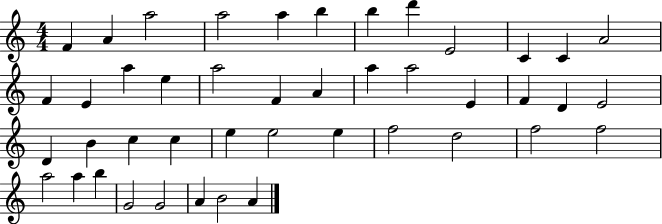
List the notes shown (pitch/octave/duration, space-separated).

F4/q A4/q A5/h A5/h A5/q B5/q B5/q D6/q E4/h C4/q C4/q A4/h F4/q E4/q A5/q E5/q A5/h F4/q A4/q A5/q A5/h E4/q F4/q D4/q E4/h D4/q B4/q C5/q C5/q E5/q E5/h E5/q F5/h D5/h F5/h F5/h A5/h A5/q B5/q G4/h G4/h A4/q B4/h A4/q